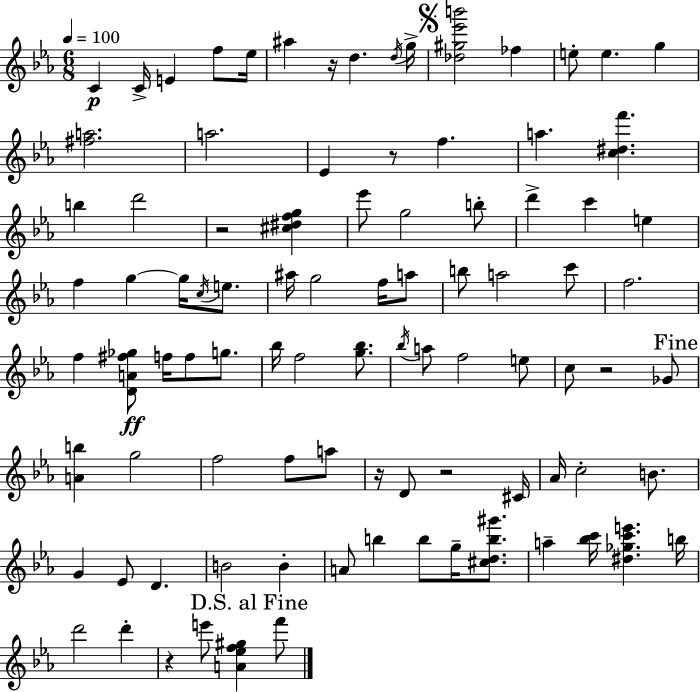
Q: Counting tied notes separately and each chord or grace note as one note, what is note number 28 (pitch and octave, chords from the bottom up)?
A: C6